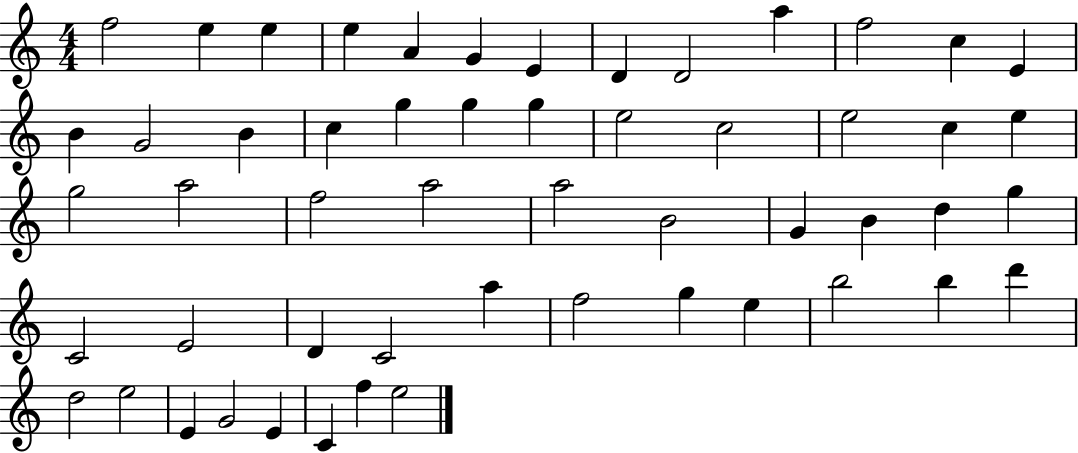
{
  \clef treble
  \numericTimeSignature
  \time 4/4
  \key c \major
  f''2 e''4 e''4 | e''4 a'4 g'4 e'4 | d'4 d'2 a''4 | f''2 c''4 e'4 | \break b'4 g'2 b'4 | c''4 g''4 g''4 g''4 | e''2 c''2 | e''2 c''4 e''4 | \break g''2 a''2 | f''2 a''2 | a''2 b'2 | g'4 b'4 d''4 g''4 | \break c'2 e'2 | d'4 c'2 a''4 | f''2 g''4 e''4 | b''2 b''4 d'''4 | \break d''2 e''2 | e'4 g'2 e'4 | c'4 f''4 e''2 | \bar "|."
}